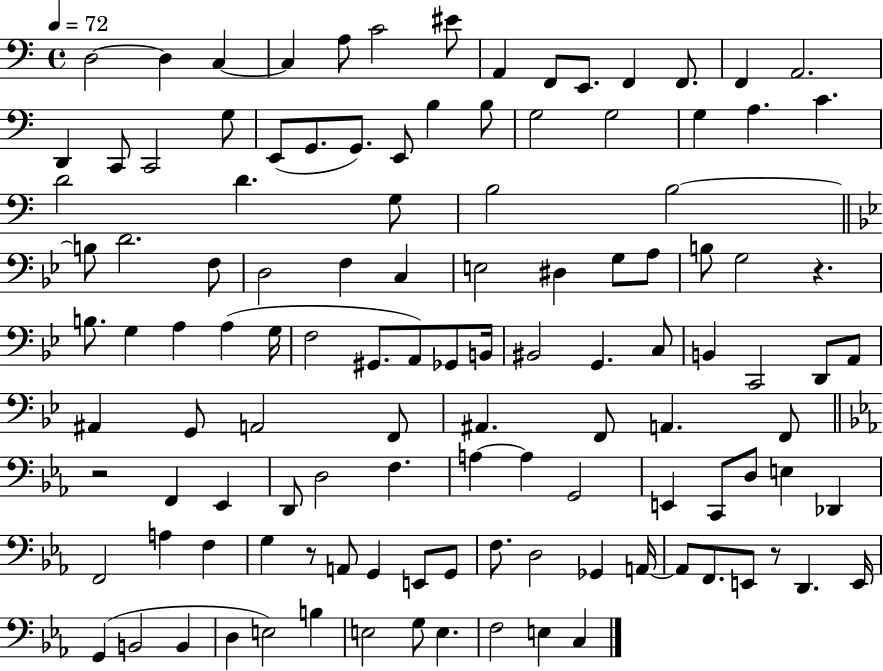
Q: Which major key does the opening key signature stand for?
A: C major